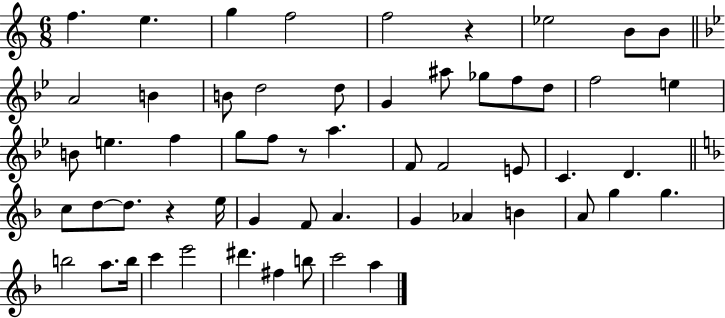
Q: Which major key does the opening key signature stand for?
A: C major